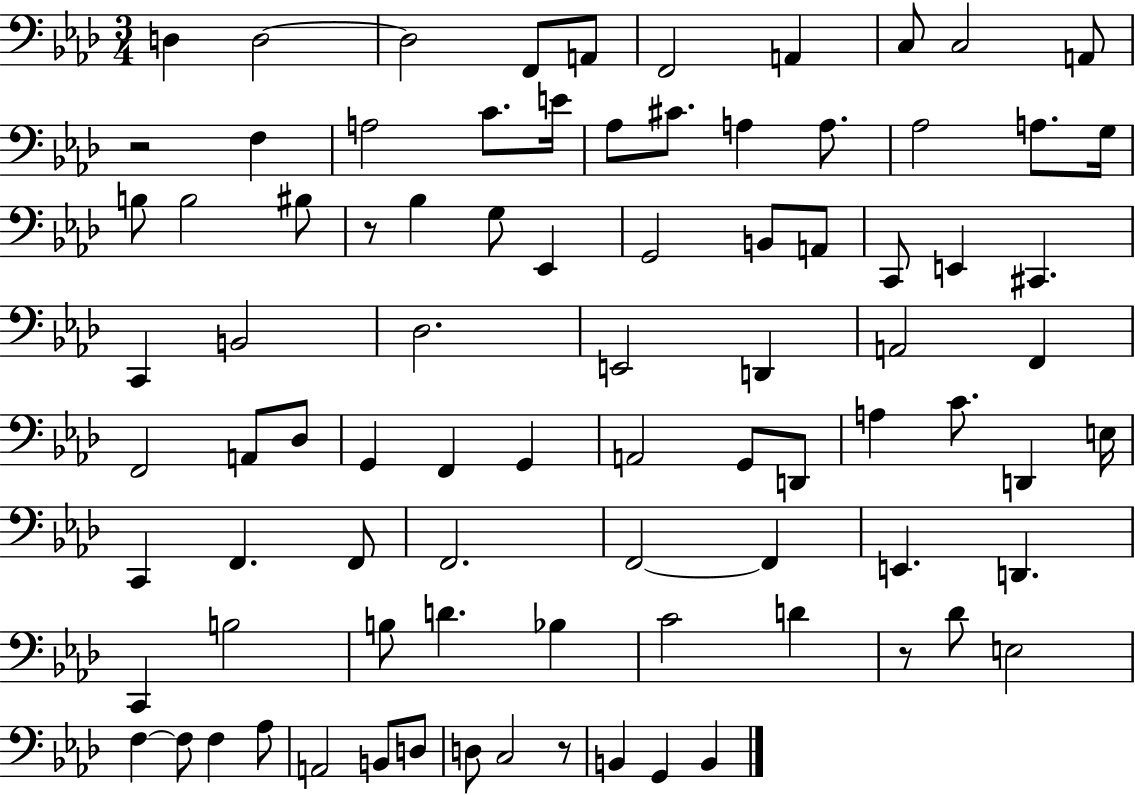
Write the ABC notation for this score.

X:1
T:
M:3/4
L:1/8
K:Ab clef=bass
=D,2 =D,4- | =D,4 F,, =A,, | F,,4 =A,,2 | C, C,4 =A,, |
z4 F,2 | =A,4 C3/2 =E/2 | A, ^C3/2 =A,2 =A,3/2 | A,4 =A,3/2 G,/2 |
=B, =B,4 ^B, | z B,2 G, E,,2 | G,,4 =B,, =A,, | C,, =E,,2 ^C,,3 |
C,,2 =B,,4 | D,6 | =E,,4 =D,,2 | =A,,4 F,,2 |
F,,4 =A,, D, | G,,2 F,,2 G,,2 | =A,,4 G,, =D,, | =A,2 C3/2 =D,,2 =E,/2 |
C,,2 F,,3 F,, | F,,6 | F,,4- F,,2 | =E,,3 =D,,3 |
C,,2 =B,4 | =B, =D3 _B,2 | C4 =D2 | z D =E,4 |
F,2- F, F,2 A, | =A,,4 =B,, =D, | =D, C,4 z | =B,,2 G,,2 =B,,2 |]